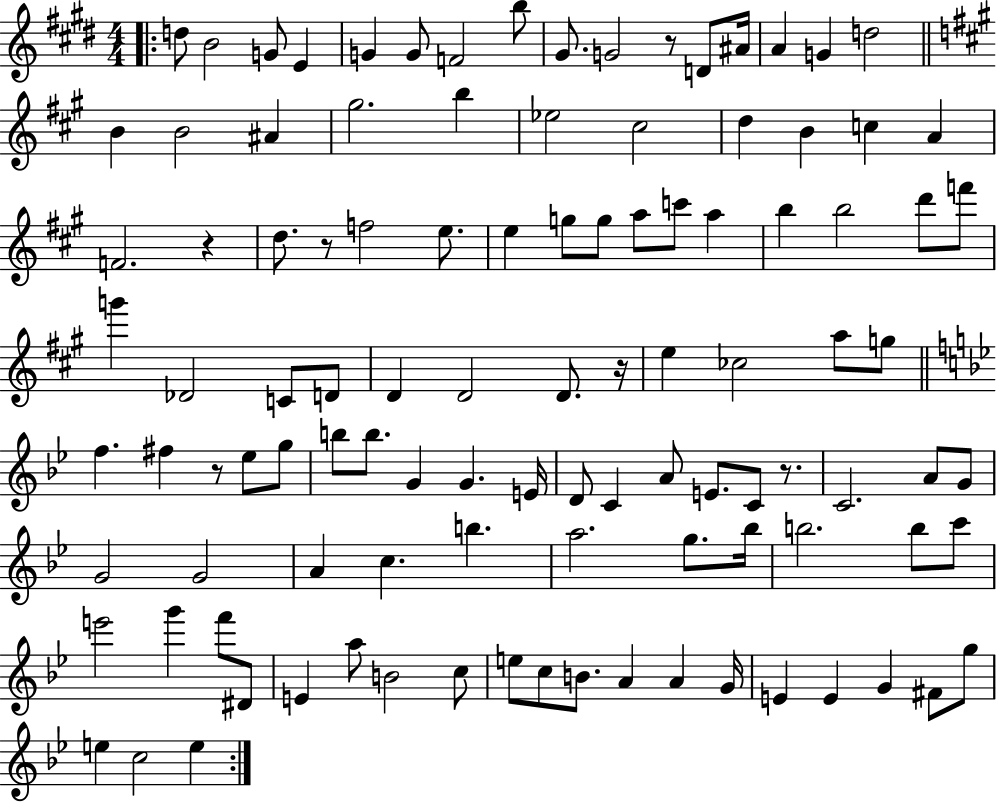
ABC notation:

X:1
T:
M:4/4
L:1/8
K:E
|: =d B4 =G E2 | =G2 =G =F4 b | G3/2 =G4 z =D ^A/2 | A2 =G2 =d4 ||
K:A
B2 B4 ^A2 | g6 b2 | _e4 c4 | d2 B2 =c2 A2 |
=F6 z2 | d3/2 z =f4 e3/2 | e2 =g =g a =c' a2 | b2 b4 d' =f' |
=g'2 _D4 =C =D | D2 D4 D3/2 z/2 | e2 _c4 a =g ||
K:Gm
f3 ^f2 z e g | =b =b3/2 G2 G3 =E/2 | D C2 A =E3/2 C z3/2 | C6 A G |
G4 G4 | A2 c3 =b3 | a6 g3/2 b/2 | =b6 =b c' |
=e'4 g'2 f' ^D | =E2 a =B4 c | =e c =B3/2 A2 A2 G/2 | =E2 =E2 G2 ^F g |
=e2 c4 =e2 :|